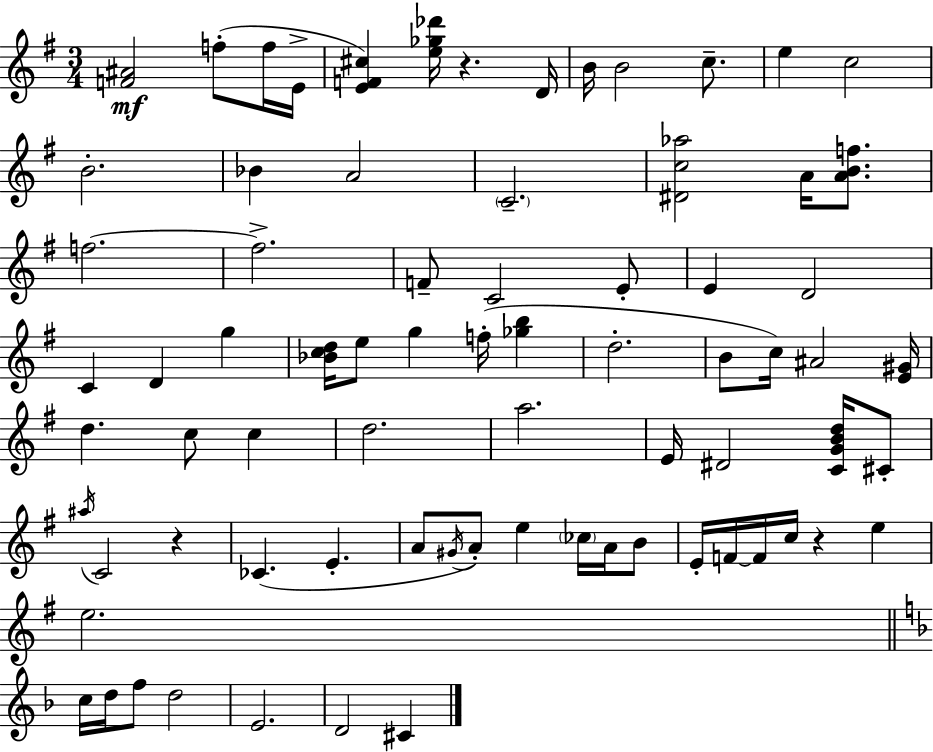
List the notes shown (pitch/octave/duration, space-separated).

[F4,A#4]/h F5/e F5/s E4/s [E4,F4,C#5]/q [E5,Gb5,Db6]/s R/q. D4/s B4/s B4/h C5/e. E5/q C5/h B4/h. Bb4/q A4/h C4/h. [D#4,C5,Ab5]/h A4/s [A4,B4,F5]/e. F5/h. F5/h. F4/e C4/h E4/e E4/q D4/h C4/q D4/q G5/q [Bb4,C5,D5]/s E5/e G5/q F5/s [Gb5,B5]/q D5/h. B4/e C5/s A#4/h [E4,G#4]/s D5/q. C5/e C5/q D5/h. A5/h. E4/s D#4/h [C4,G4,B4,D5]/s C#4/e {A#5/s} C4/h R/q Cb4/q. E4/q. A4/e {G#4/s} A4/e E5/q Cb5/s A4/s B4/e E4/s F4/s F4/s C5/s R/q E5/q E5/h. C5/s D5/s F5/e D5/h E4/h. D4/h C#4/q